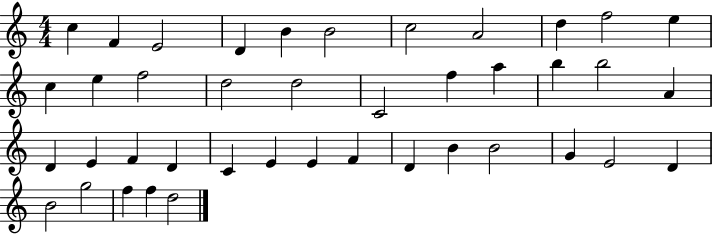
{
  \clef treble
  \numericTimeSignature
  \time 4/4
  \key c \major
  c''4 f'4 e'2 | d'4 b'4 b'2 | c''2 a'2 | d''4 f''2 e''4 | \break c''4 e''4 f''2 | d''2 d''2 | c'2 f''4 a''4 | b''4 b''2 a'4 | \break d'4 e'4 f'4 d'4 | c'4 e'4 e'4 f'4 | d'4 b'4 b'2 | g'4 e'2 d'4 | \break b'2 g''2 | f''4 f''4 d''2 | \bar "|."
}